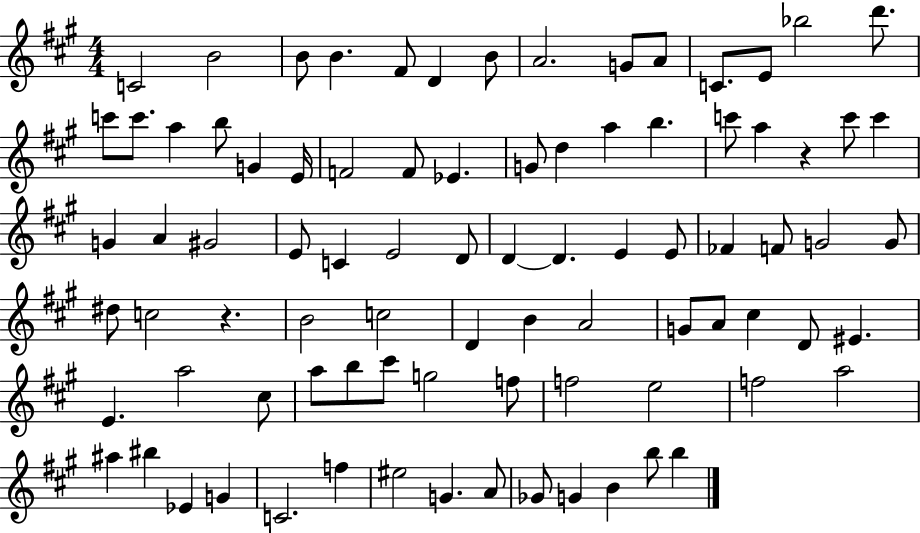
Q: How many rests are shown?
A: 2